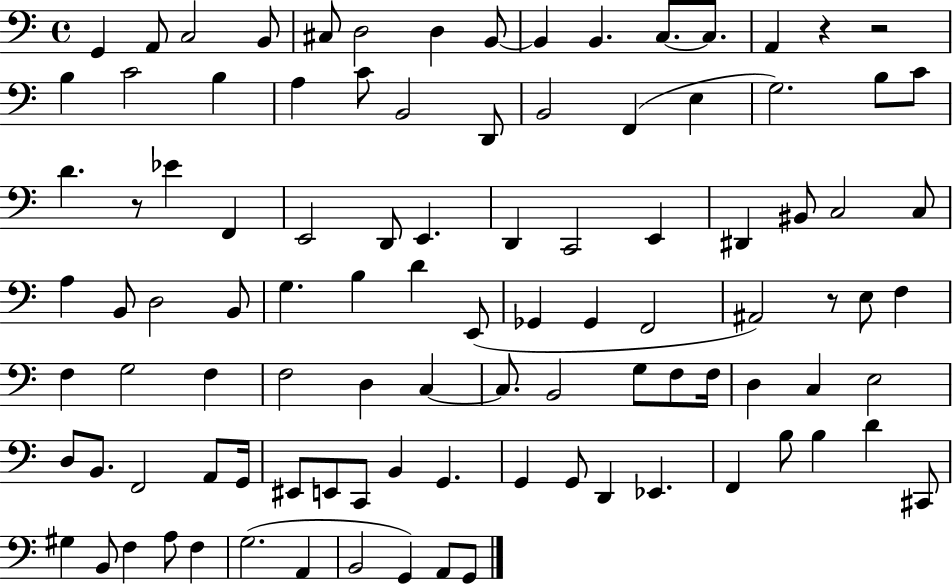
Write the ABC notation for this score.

X:1
T:
M:C
L:1/8
K:C clef=bass
G,,2 A,, C,4 B,, | ^C, D,4 D,2 B,,- | B,,2 B,,3 C,3/2- C,3/2 | A,,2 z2 z4 |
B,2 C4 B,2 | A,2 C B,,4 D,, | B,,4 (F,,2 E,2 | G,6) B, C |
D3 z _E2 F,,2 | E,,4 D,, E,,3 | D,,2 C,,4 E,,2 | ^D,,2 ^B,, C,4 C, |
A,2 B,, D,4 B,, | G,3 B,2 D2 (E,, | _G,,2 _G,,2 F,,4 | ^A,,4) z E, F,2 |
F,2 G,4 F,2 | F,4 D,2 C,2- | C,3/2 B,,4 G, F, F,/2 | D,2 C,2 E,4 |
D, B,,3/2 F,,4 A,, G,,/2 | ^E,, =E,, C,, B,,2 G,,3 | G,,2 G,, D,,2 _E,,3 | F,,2 B, B,2 D2 ^C,, |
^G,2 B,, F,2 A, F,2 | (G,6 A,,2 | B,,4 G,,2) A,, G,, |]